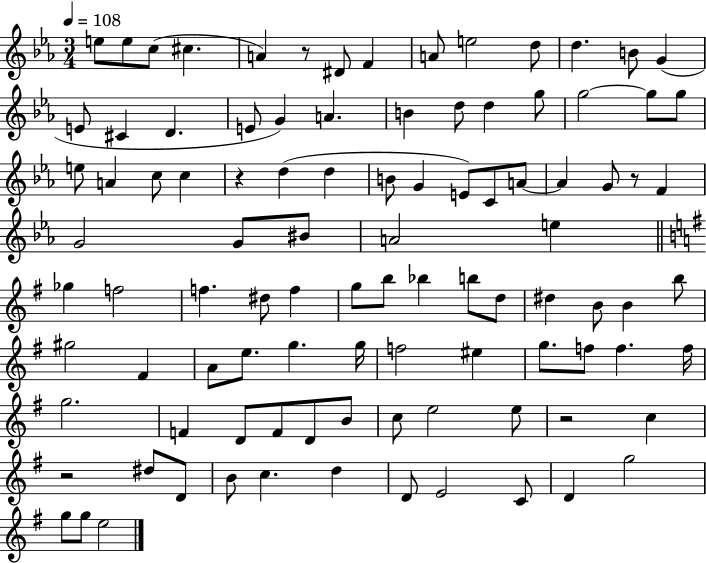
{
  \clef treble
  \numericTimeSignature
  \time 3/4
  \key ees \major
  \tempo 4 = 108
  e''8 e''8 c''8( cis''4. | a'4) r8 dis'8 f'4 | a'8 e''2 d''8 | d''4. b'8 g'4( | \break e'8 cis'4 d'4. | e'8 g'4) a'4. | b'4 d''8 d''4 g''8 | g''2~ g''8 g''8 | \break e''8 a'4 c''8 c''4 | r4 d''4( d''4 | b'8 g'4 e'8) c'8 a'8~ | a'4 g'8 r8 f'4 | \break g'2 g'8 bis'8 | a'2 e''4 | \bar "||" \break \key g \major ges''4 f''2 | f''4. dis''8 f''4 | g''8 b''8 bes''4 b''8 d''8 | dis''4 b'8 b'4 b''8 | \break gis''2 fis'4 | a'8 e''8. g''4. g''16 | f''2 eis''4 | g''8. f''8 f''4. f''16 | \break g''2. | f'4 d'8 f'8 d'8 b'8 | c''8 e''2 e''8 | r2 c''4 | \break r2 dis''8 d'8 | b'8 c''4. d''4 | d'8 e'2 c'8 | d'4 g''2 | \break g''8 g''8 e''2 | \bar "|."
}